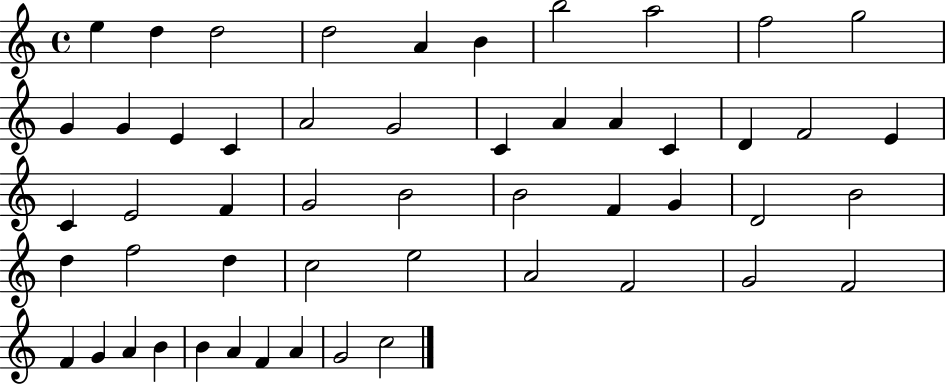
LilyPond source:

{
  \clef treble
  \time 4/4
  \defaultTimeSignature
  \key c \major
  e''4 d''4 d''2 | d''2 a'4 b'4 | b''2 a''2 | f''2 g''2 | \break g'4 g'4 e'4 c'4 | a'2 g'2 | c'4 a'4 a'4 c'4 | d'4 f'2 e'4 | \break c'4 e'2 f'4 | g'2 b'2 | b'2 f'4 g'4 | d'2 b'2 | \break d''4 f''2 d''4 | c''2 e''2 | a'2 f'2 | g'2 f'2 | \break f'4 g'4 a'4 b'4 | b'4 a'4 f'4 a'4 | g'2 c''2 | \bar "|."
}